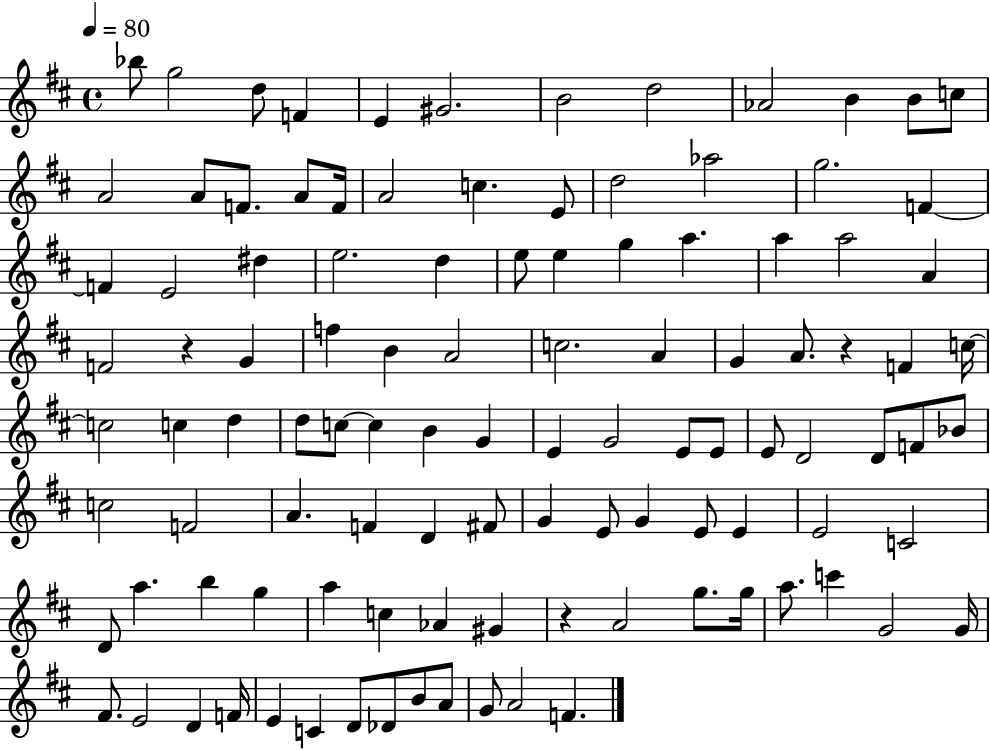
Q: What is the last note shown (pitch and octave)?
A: F4